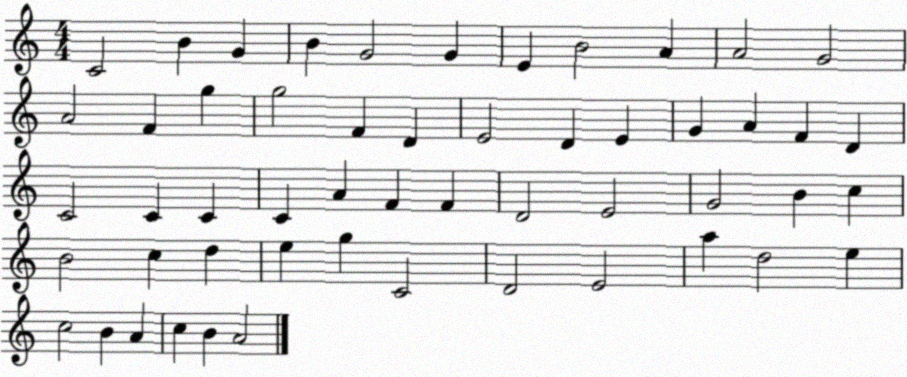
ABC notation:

X:1
T:
M:4/4
L:1/8
K:C
C4 B2 G2 | B2 G4 G2 | E2 B4 A2 | A4 G4 |
A4 F2 g2 | g4 F2 D2 | E4 D2 E2 | G2 A2 F2 D2 |
C4 C2 C2 | C2 A2 F2 F2 | D4 E4 | G4 B2 c2 |
B4 c2 d2 | e2 g2 C4 | D4 E4 | a2 d4 e2 |
c4 B2 A2 | c2 B2 A4 |]